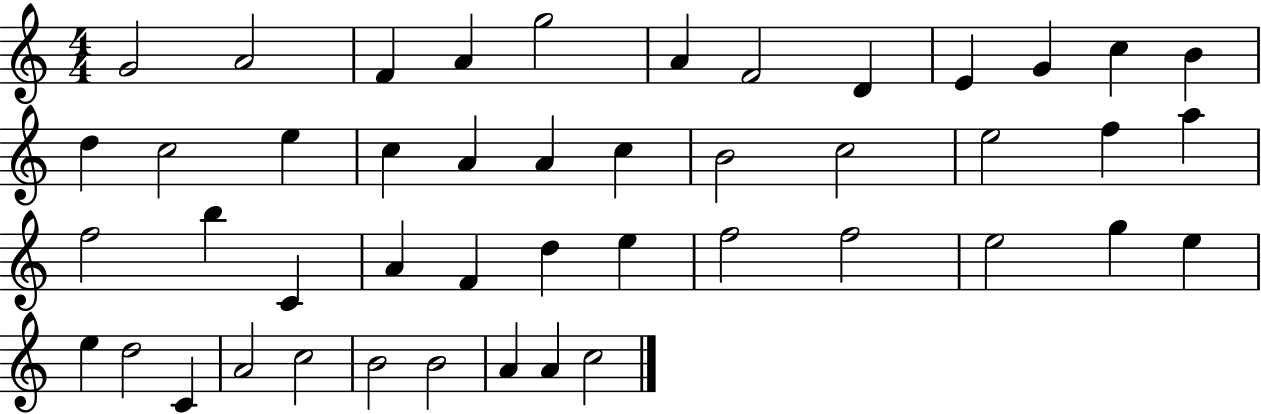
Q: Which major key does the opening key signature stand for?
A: C major